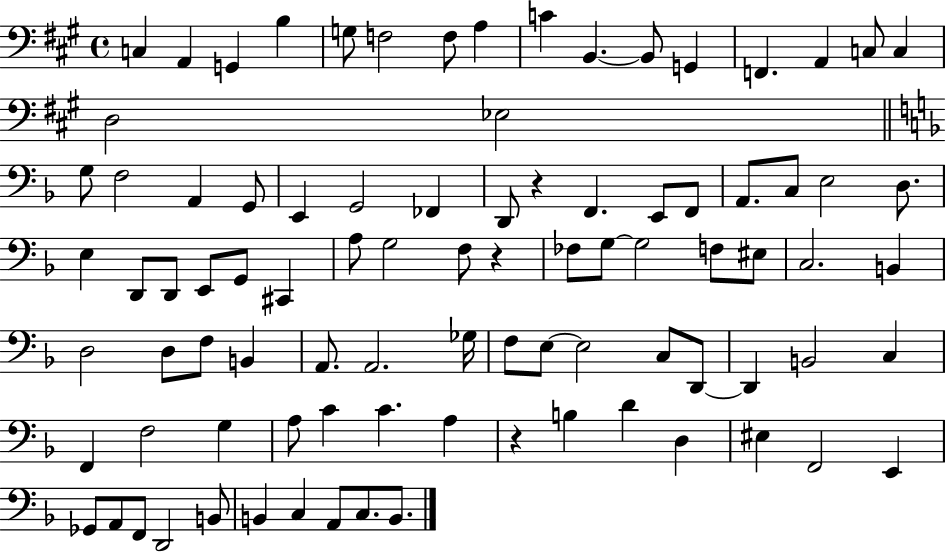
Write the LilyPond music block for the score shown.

{
  \clef bass
  \time 4/4
  \defaultTimeSignature
  \key a \major
  c4 a,4 g,4 b4 | g8 f2 f8 a4 | c'4 b,4.~ b,8 g,4 | f,4. a,4 c8 c4 | \break d2 ees2 | \bar "||" \break \key f \major g8 f2 a,4 g,8 | e,4 g,2 fes,4 | d,8 r4 f,4. e,8 f,8 | a,8. c8 e2 d8. | \break e4 d,8 d,8 e,8 g,8 cis,4 | a8 g2 f8 r4 | fes8 g8~ g2 f8 eis8 | c2. b,4 | \break d2 d8 f8 b,4 | a,8. a,2. ges16 | f8 e8~ e2 c8 d,8~ | d,4 b,2 c4 | \break f,4 f2 g4 | a8 c'4 c'4. a4 | r4 b4 d'4 d4 | eis4 f,2 e,4 | \break ges,8 a,8 f,8 d,2 b,8 | b,4 c4 a,8 c8. b,8. | \bar "|."
}